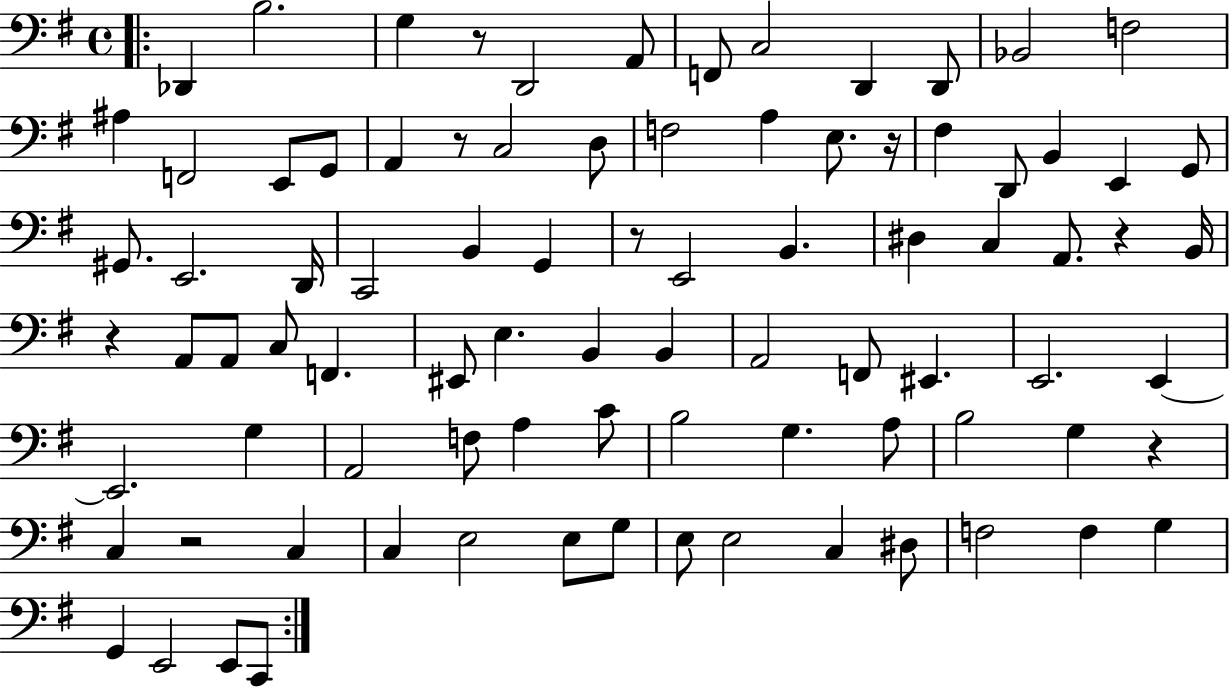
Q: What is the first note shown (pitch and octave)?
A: Db2